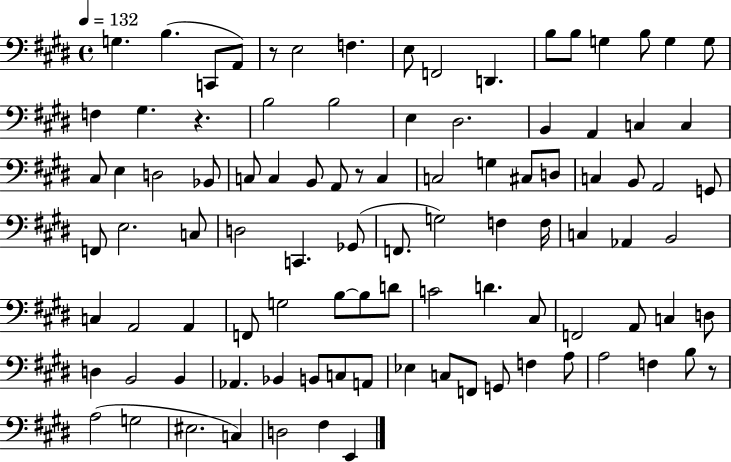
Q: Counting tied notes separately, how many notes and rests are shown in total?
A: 98